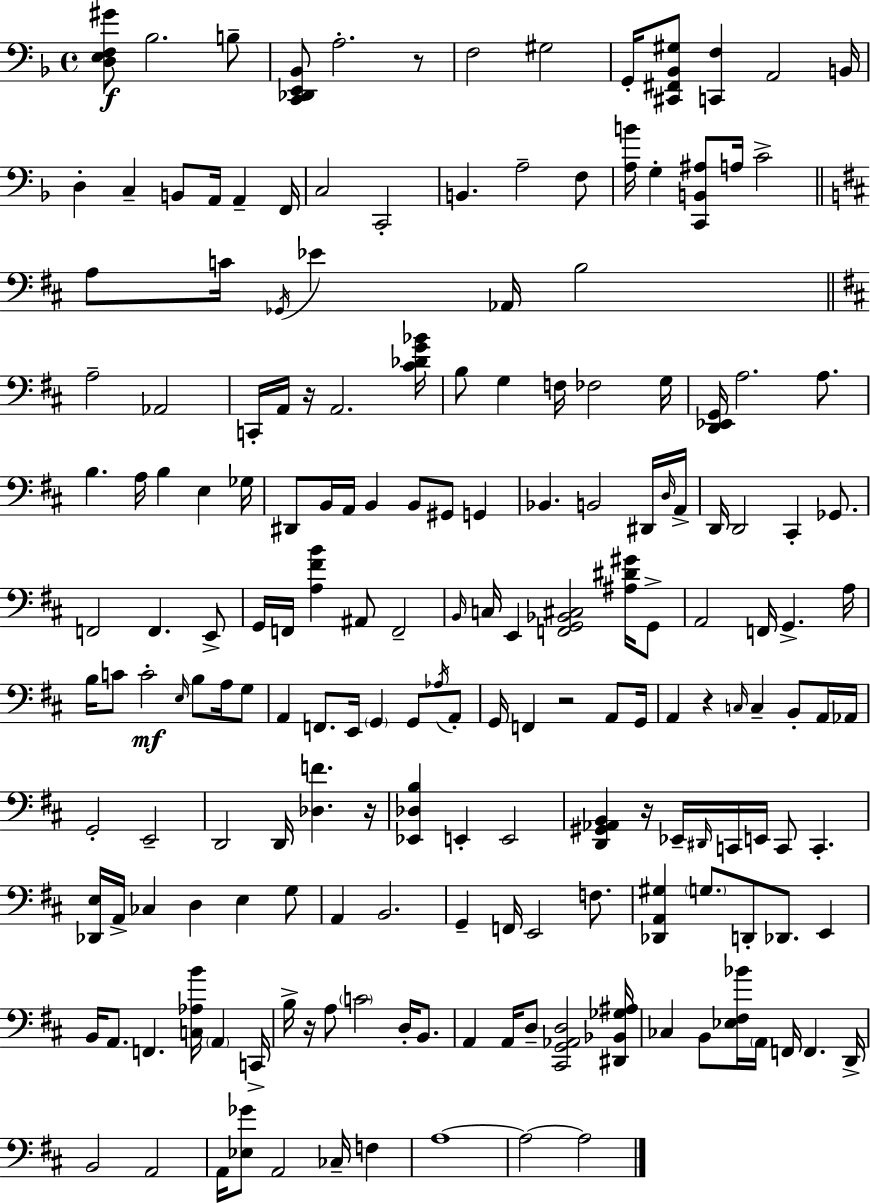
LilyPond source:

{
  \clef bass
  \time 4/4
  \defaultTimeSignature
  \key d \minor
  <d e f gis'>8\f bes2. b8-- | <c, des, e, bes,>8 a2.-. r8 | f2 gis2 | g,16-. <cis, fis, bes, gis>8 <c, f>4 a,2 b,16 | \break d4-. c4-- b,8 a,16 a,4-- f,16 | c2 c,2-. | b,4. a2-- f8 | <a b'>16 g4-. <c, b, ais>8 a16 c'2-> | \break \bar "||" \break \key b \minor a8 c'16 \acciaccatura { ges,16 } ees'4 aes,16 b2 | \bar "||" \break \key d \major a2-- aes,2 | c,16-. a,16 r16 a,2. <cis' des' g' bes'>16 | b8 g4 f16 fes2 g16 | <d, ees, g,>16 a2. a8. | \break b4. a16 b4 e4 ges16 | dis,8 b,16 a,16 b,4 b,8 gis,8 g,4 | bes,4. b,2 dis,16 \grace { d16 } a,16-> | d,16 d,2 cis,4-. ges,8. | \break f,2 f,4. e,8-> | g,16 f,16 <a fis' b'>4 ais,8 f,2-- | \grace { b,16 } c16 e,4 <f, g, bes, cis>2 <ais dis' gis'>16 g,8-> | a,2 f,16 g,4.-> a16 | \break b16 c'8 c'2-.\mf \grace { e16 } b8 a16 g8 | a,4 f,8. e,16 \parenthesize g,4 g,8 \acciaccatura { aes16 } a,8-. | g,16 f,4 r2 a,8 g,16 | a,4 r4 \grace { c16 } c4-- b,8-. a,16 aes,16 | \break g,2-. e,2-- | d,2 d,16 <des f'>4. r16 | <ees, des b>4 e,4-. e,2 | <d, gis, aes, b,>4 r16 ees,16-- \grace { dis,16 } c,16 e,16 c,8 c,4.-. | \break <des, e>16 a,16-> ces4 d4 e4 g8 | a,4 b,2. | g,4-- f,16 e,2 f8. | <des, a, gis>4 \parenthesize g8. d,8-. des,8. e,4 | \break b,16 a,8. f,4. <c aes b'>16 \parenthesize a,4 c,16-> | b16-> r16 a8 \parenthesize c'2 d16-. b,8. | a,4 a,16 d8-- <cis, g, aes, d>2 <dis, bes, ges ais>16 | ces4 b,8 <ees fis bes'>16 \parenthesize a,16 f,16 f,4. d,16-> | \break b,2 a,2 | a,16 <ees ges'>8 a,2 ces16-- f4 | a1~ | a2~ a2 | \break \bar "|."
}